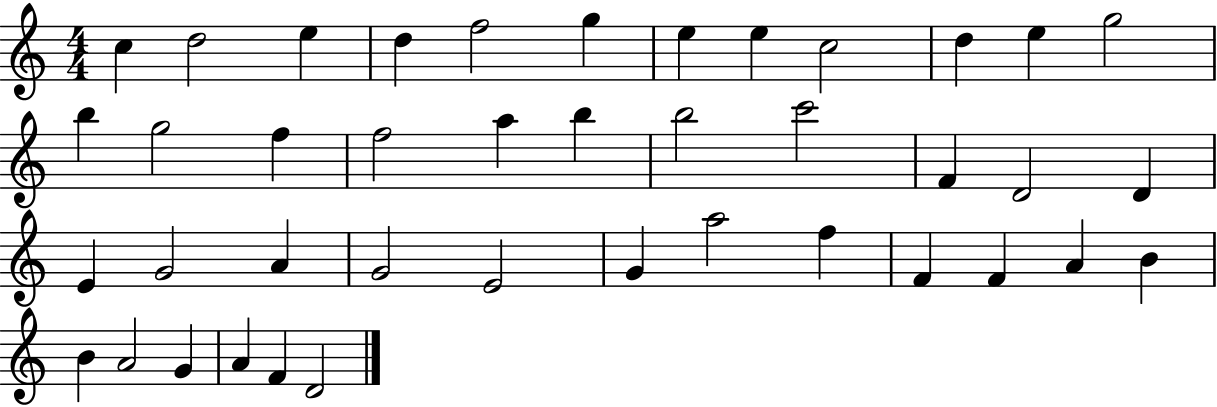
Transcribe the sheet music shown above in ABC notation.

X:1
T:
M:4/4
L:1/8
K:C
c2 d4 e2 | d2 f4 g2 | e2 e2 c4 | d2 e2 g4 |
b2 g4 f2 | f4 a2 b2 | b4 c'4 | F2 D4 D2 |
E2 G4 A2 | G4 E4 | G2 a4 f2 | F2 F2 A2 B2 |
B2 A4 G2 | A2 F2 D4 |]